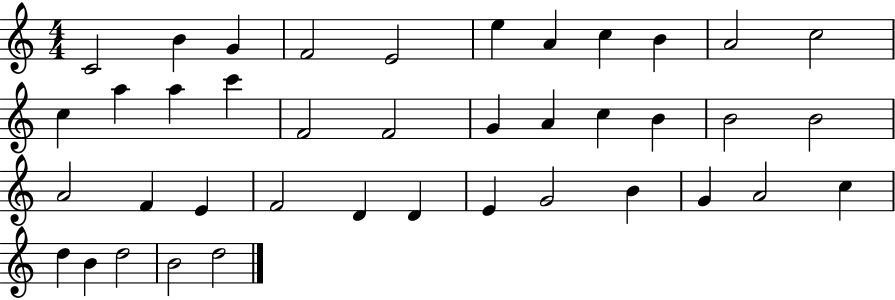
C4/h B4/q G4/q F4/h E4/h E5/q A4/q C5/q B4/q A4/h C5/h C5/q A5/q A5/q C6/q F4/h F4/h G4/q A4/q C5/q B4/q B4/h B4/h A4/h F4/q E4/q F4/h D4/q D4/q E4/q G4/h B4/q G4/q A4/h C5/q D5/q B4/q D5/h B4/h D5/h